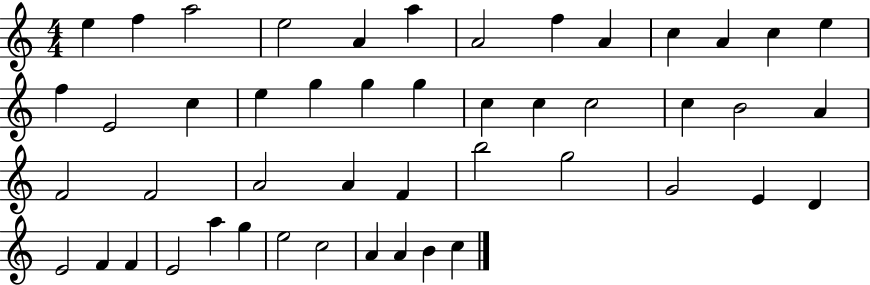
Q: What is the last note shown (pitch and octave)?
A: C5